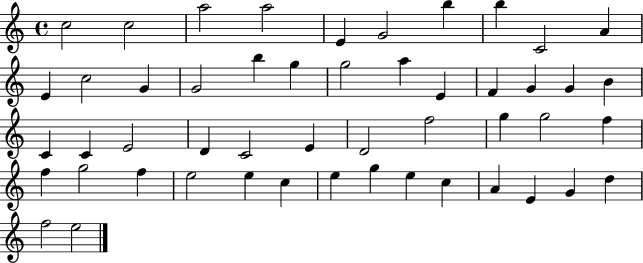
X:1
T:
M:C
L:1/8
K:C
c4 c4 | a4 a4 | E2 G4 b2 | b2 C4 A2 |
E2 c4 G2 | G4 b2 g2 | g4 a2 E2 | F2 G2 G2 B2 |
C2 C2 E4 | D2 C4 E2 | D4 f4 | g2 g4 f2 |
f2 g4 f2 | e4 e2 c2 | e2 g2 e2 c2 | A2 E2 G2 d2 |
f4 e4 |]